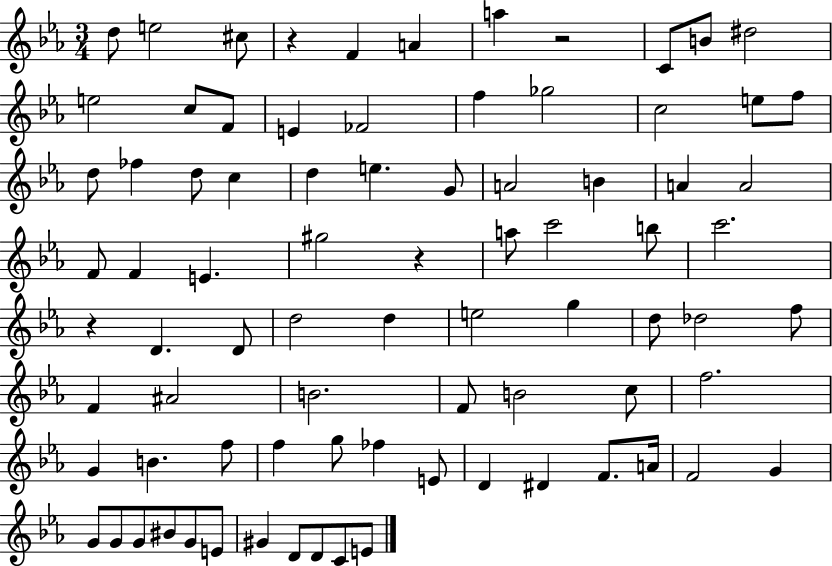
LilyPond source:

{
  \clef treble
  \numericTimeSignature
  \time 3/4
  \key ees \major
  d''8 e''2 cis''8 | r4 f'4 a'4 | a''4 r2 | c'8 b'8 dis''2 | \break e''2 c''8 f'8 | e'4 fes'2 | f''4 ges''2 | c''2 e''8 f''8 | \break d''8 fes''4 d''8 c''4 | d''4 e''4. g'8 | a'2 b'4 | a'4 a'2 | \break f'8 f'4 e'4. | gis''2 r4 | a''8 c'''2 b''8 | c'''2. | \break r4 d'4. d'8 | d''2 d''4 | e''2 g''4 | d''8 des''2 f''8 | \break f'4 ais'2 | b'2. | f'8 b'2 c''8 | f''2. | \break g'4 b'4. f''8 | f''4 g''8 fes''4 e'8 | d'4 dis'4 f'8. a'16 | f'2 g'4 | \break g'8 g'8 g'8 bis'8 g'8 e'8 | gis'4 d'8 d'8 c'8 e'8 | \bar "|."
}